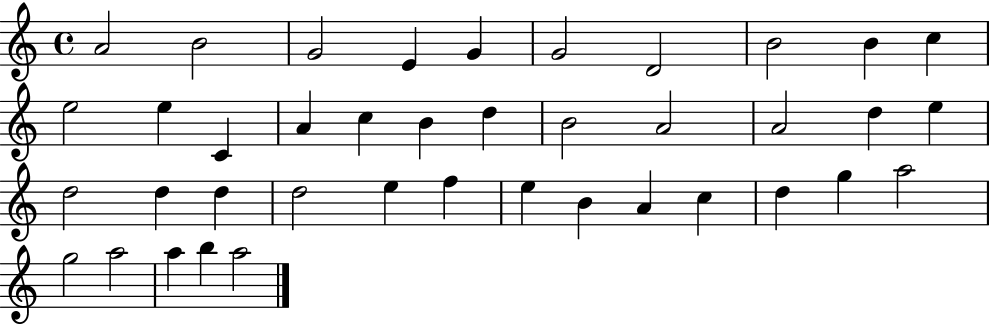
{
  \clef treble
  \time 4/4
  \defaultTimeSignature
  \key c \major
  a'2 b'2 | g'2 e'4 g'4 | g'2 d'2 | b'2 b'4 c''4 | \break e''2 e''4 c'4 | a'4 c''4 b'4 d''4 | b'2 a'2 | a'2 d''4 e''4 | \break d''2 d''4 d''4 | d''2 e''4 f''4 | e''4 b'4 a'4 c''4 | d''4 g''4 a''2 | \break g''2 a''2 | a''4 b''4 a''2 | \bar "|."
}